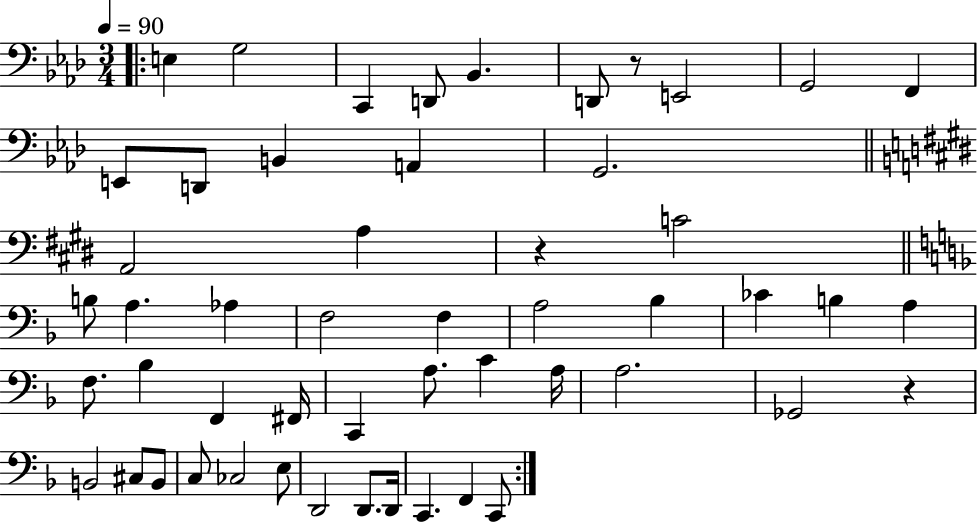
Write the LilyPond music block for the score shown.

{
  \clef bass
  \numericTimeSignature
  \time 3/4
  \key aes \major
  \tempo 4 = 90
  \repeat volta 2 { \bar ".|:" e4 g2 | c,4 d,8 bes,4. | d,8 r8 e,2 | g,2 f,4 | \break e,8 d,8 b,4 a,4 | g,2. | \bar "||" \break \key e \major a,2 a4 | r4 c'2 | \bar "||" \break \key d \minor b8 a4. aes4 | f2 f4 | a2 bes4 | ces'4 b4 a4 | \break f8. bes4 f,4 fis,16 | c,4 a8. c'4 a16 | a2. | ges,2 r4 | \break b,2 cis8 b,8 | c8 ces2 e8 | d,2 d,8. d,16 | c,4. f,4 c,8 | \break }
}